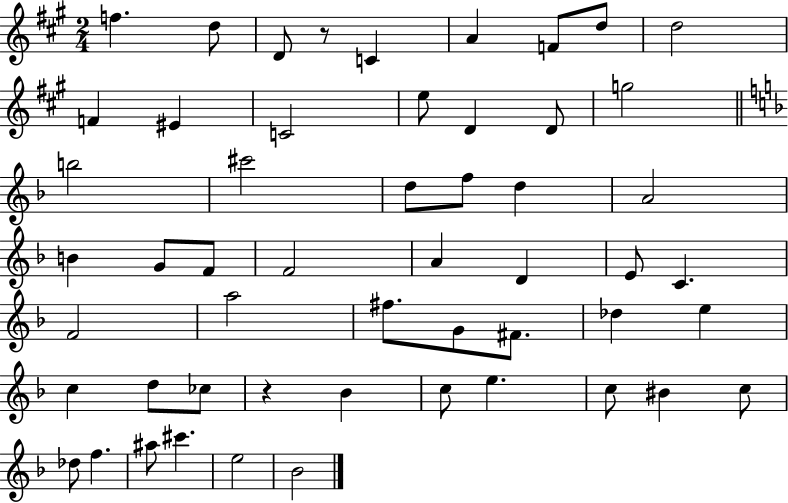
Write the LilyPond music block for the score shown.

{
  \clef treble
  \numericTimeSignature
  \time 2/4
  \key a \major
  f''4. d''8 | d'8 r8 c'4 | a'4 f'8 d''8 | d''2 | \break f'4 eis'4 | c'2 | e''8 d'4 d'8 | g''2 | \break \bar "||" \break \key f \major b''2 | cis'''2 | d''8 f''8 d''4 | a'2 | \break b'4 g'8 f'8 | f'2 | a'4 d'4 | e'8 c'4. | \break f'2 | a''2 | fis''8. g'8 fis'8. | des''4 e''4 | \break c''4 d''8 ces''8 | r4 bes'4 | c''8 e''4. | c''8 bis'4 c''8 | \break des''8 f''4. | ais''8 cis'''4. | e''2 | bes'2 | \break \bar "|."
}